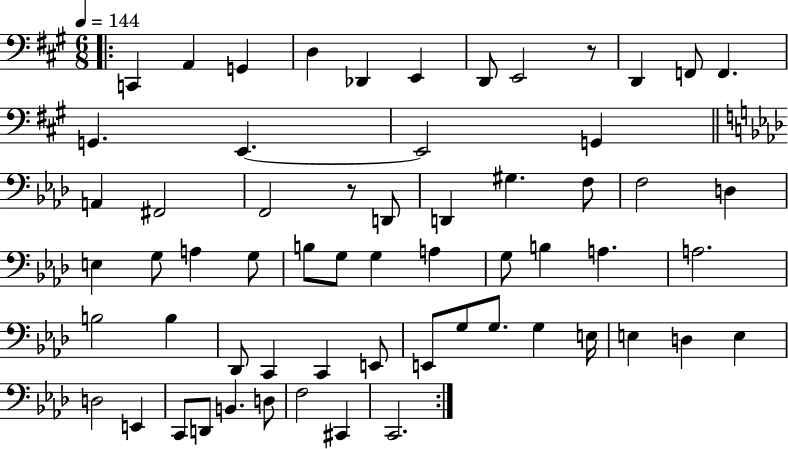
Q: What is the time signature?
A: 6/8